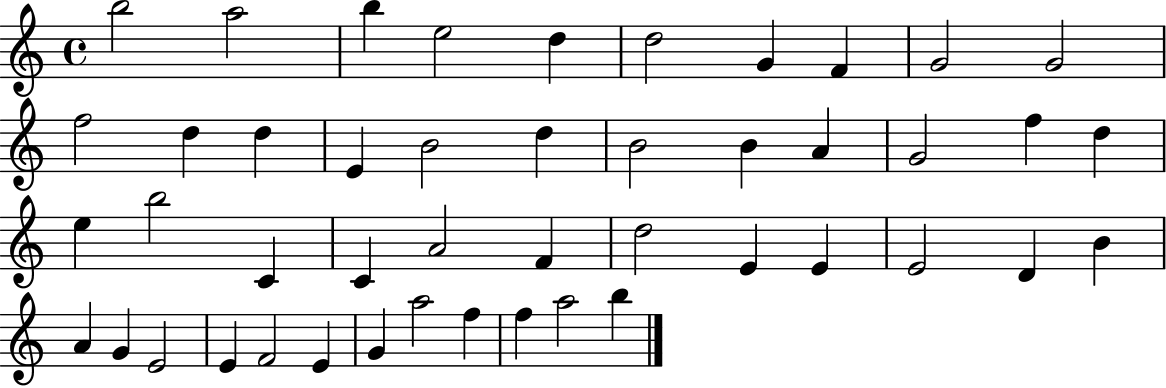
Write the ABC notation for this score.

X:1
T:
M:C
L:1/8
K:C
b4 a4 | b2 e4 d2 | d4 G2 F2 | G4 G4 |
f4 d2 d2 | E2 B4 d2 | B4 B2 A2 | G4 f2 d2 |
e2 b4 C2 | C2 A4 F2 | d4 E2 E2 | E4 D2 B2 |
A2 G2 E4 | E2 F4 E2 | G2 a4 f2 | f2 a4 b2 |]